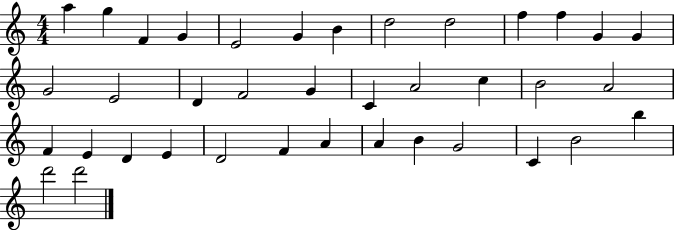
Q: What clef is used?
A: treble